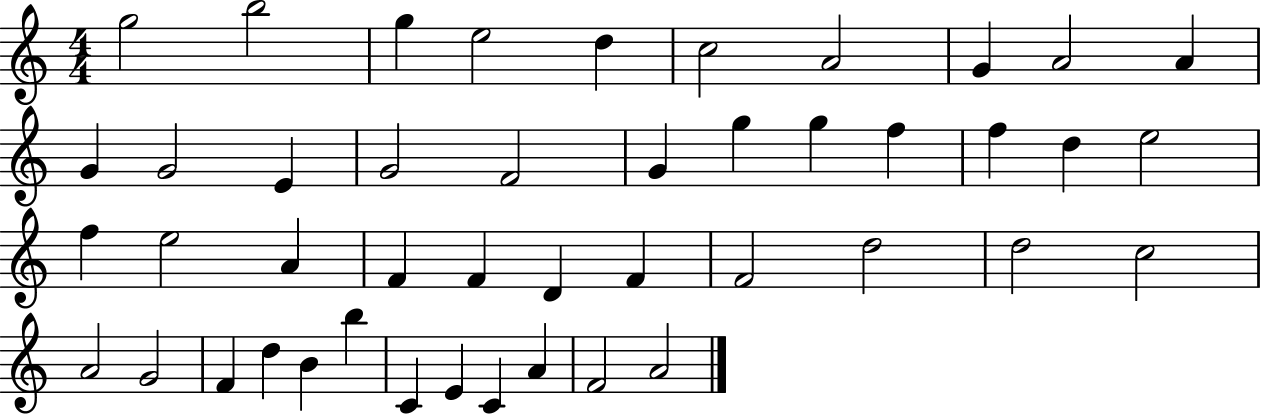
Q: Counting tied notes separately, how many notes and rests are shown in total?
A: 45